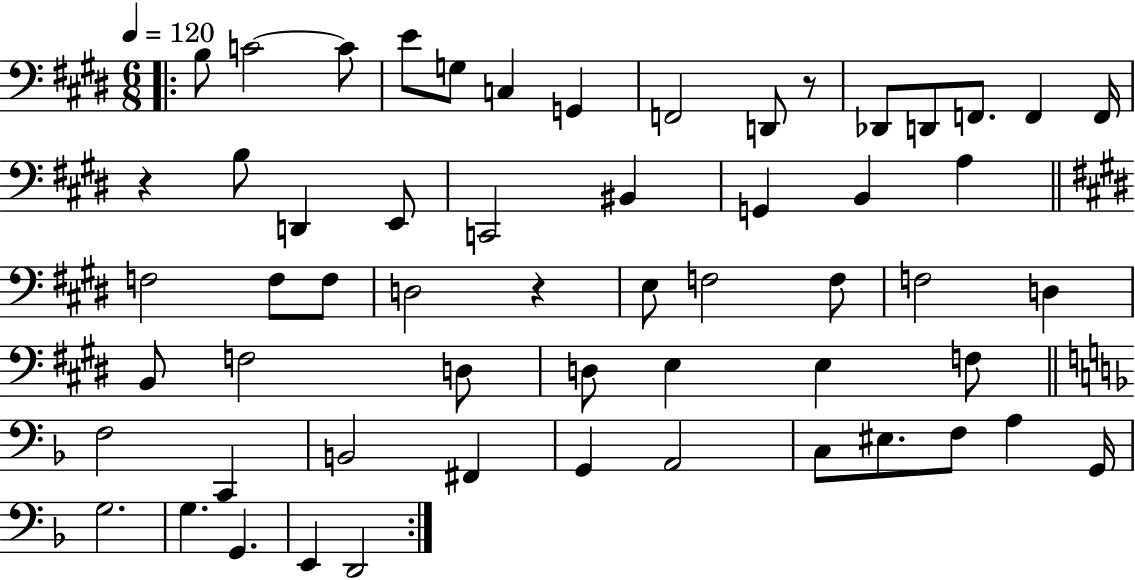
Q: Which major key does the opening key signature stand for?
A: E major